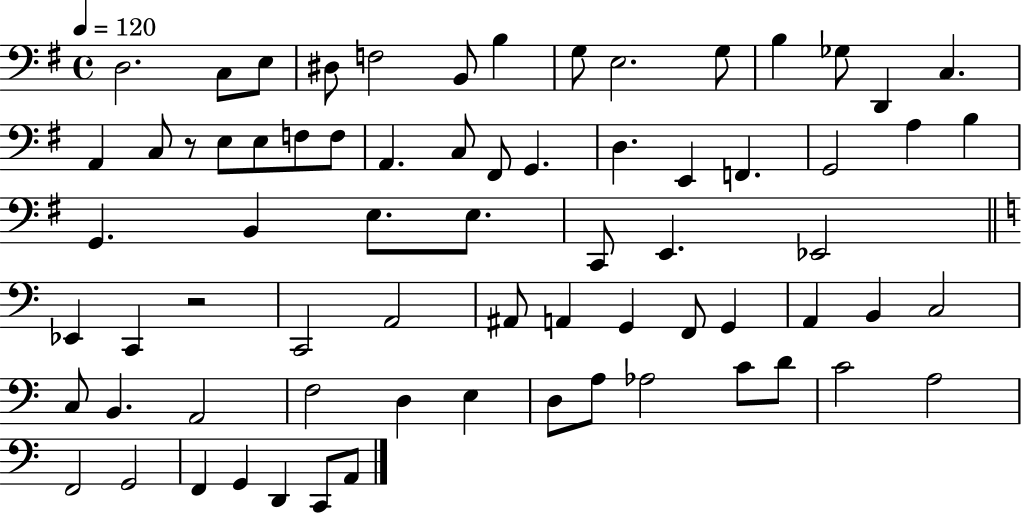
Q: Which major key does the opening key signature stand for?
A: G major